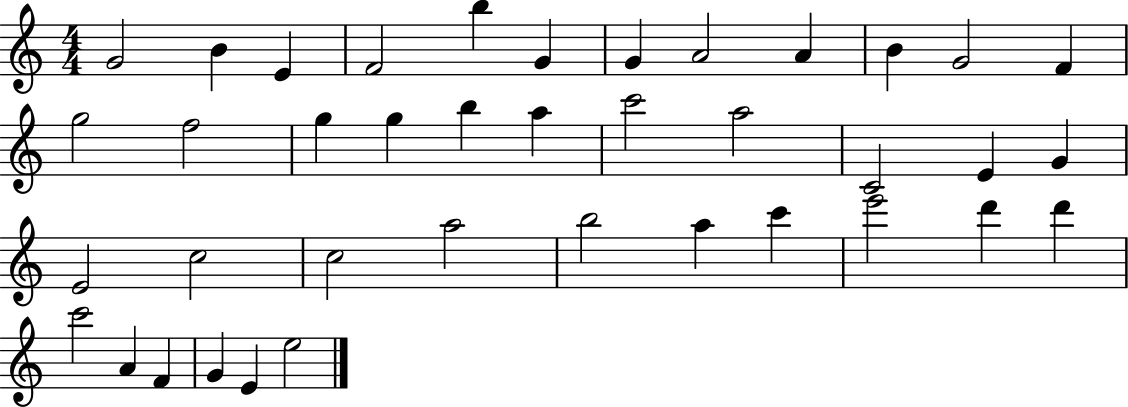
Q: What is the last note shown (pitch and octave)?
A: E5